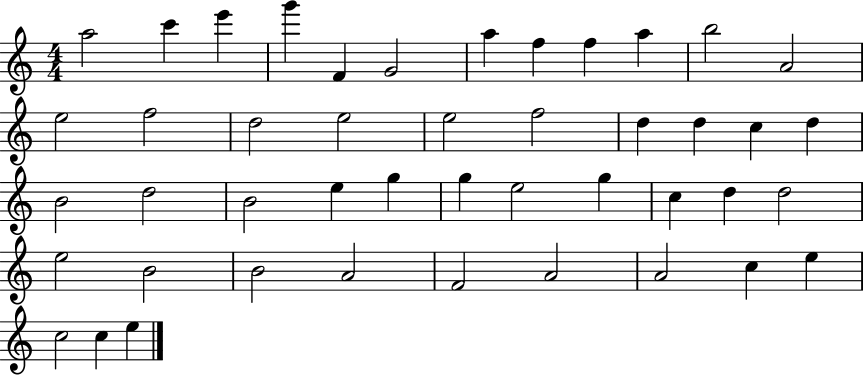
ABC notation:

X:1
T:
M:4/4
L:1/8
K:C
a4 c'2 e'2 | g'2 F2 G4 | a2 f2 f2 a2 | b4 A4 |
e4 f4 | d4 e4 | e4 f4 | d2 d2 c2 d2 |
B4 d4 | B4 e2 g2 | g2 e4 g2 | c2 d2 d4 |
e4 B4 | B4 A4 | F4 A4 | A4 c2 e2 |
c4 c2 e2 |]